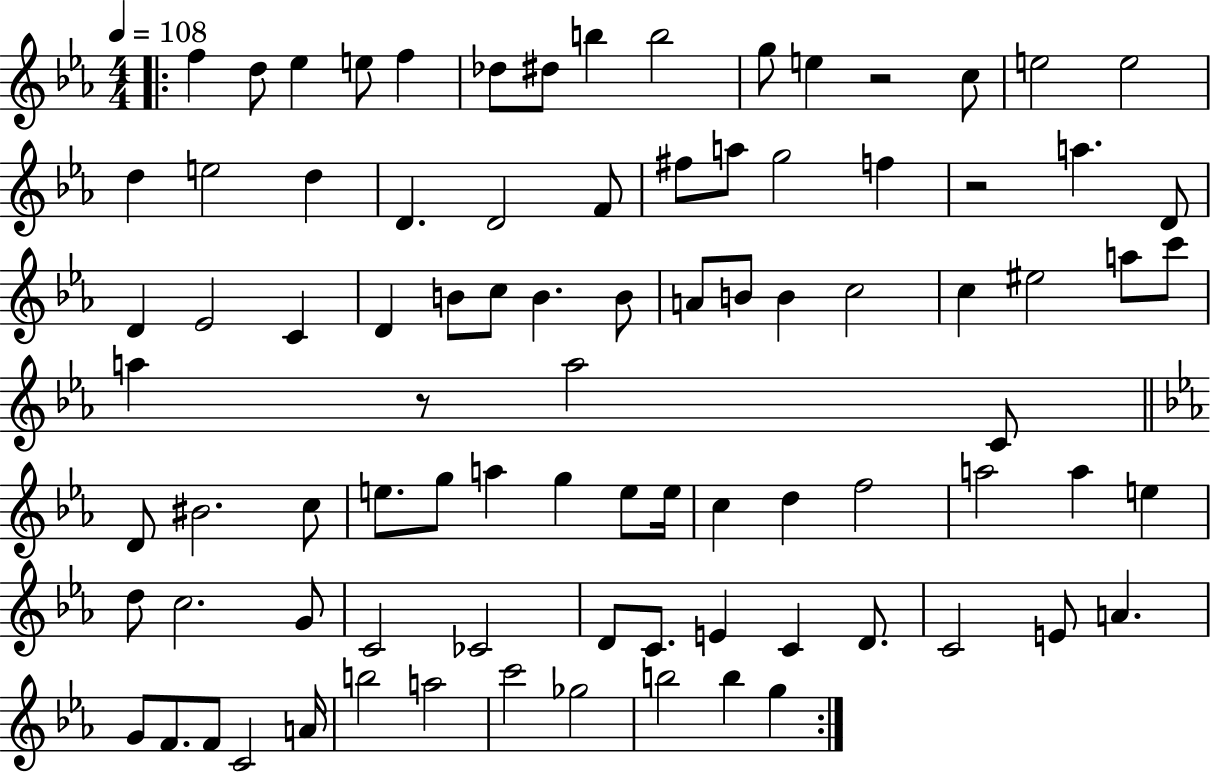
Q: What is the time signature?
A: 4/4